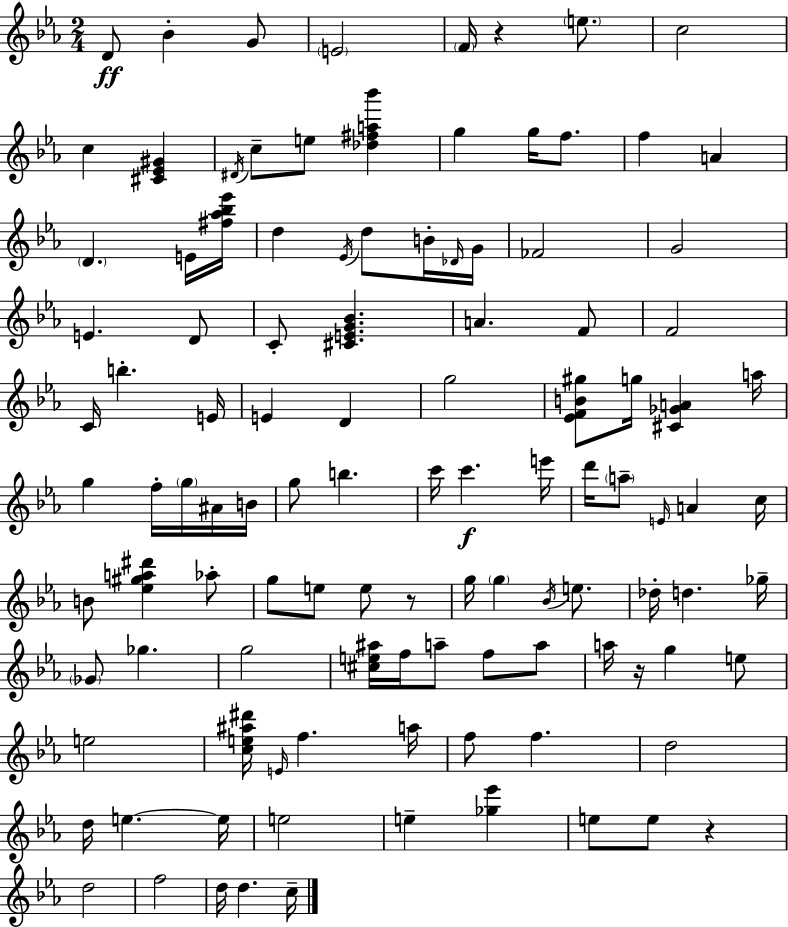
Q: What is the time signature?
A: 2/4